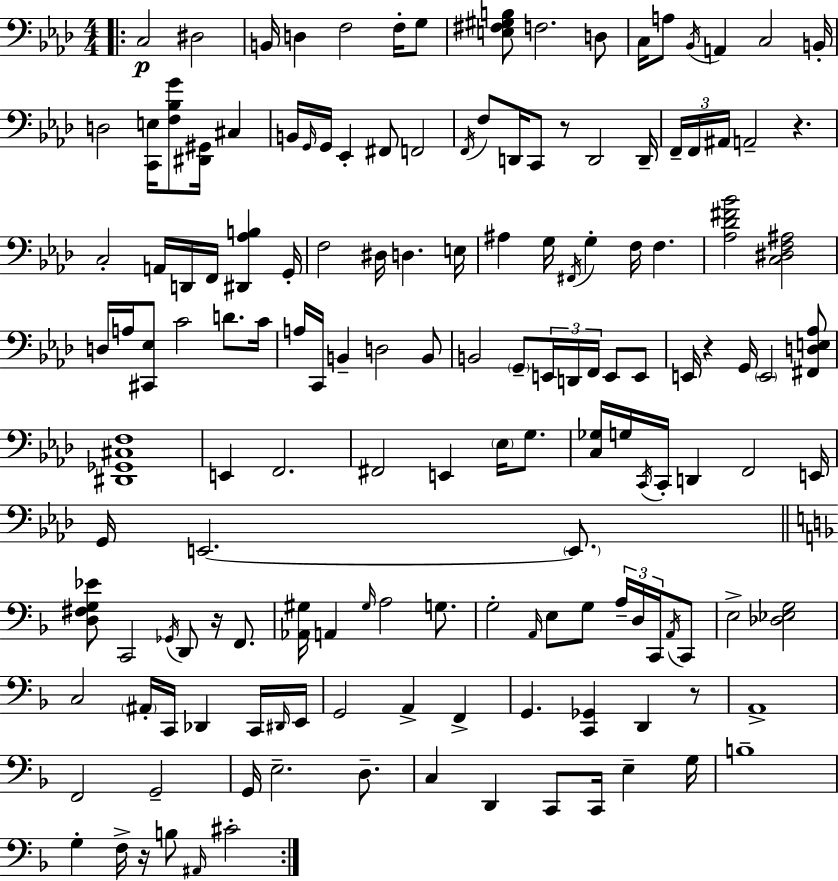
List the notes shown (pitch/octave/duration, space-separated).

C3/h D#3/h B2/s D3/q F3/h F3/s G3/e [E3,F#3,G#3,B3]/e F3/h. D3/e C3/s A3/e {Bb2/s} A2/q C3/h B2/s D3/h [C2,E3]/s [F3,Bb3,G4]/e [D#2,G#2]/s C#3/q B2/s {G2/s} G2/s Eb2/q F#2/e F2/h {F2/s} F3/e D2/s C2/e R/e D2/h D2/s 3(F2/s F2/s A#2/s) A2/h R/q. C3/h A2/s D2/s F2/s [D#2,Ab3,B3]/q G2/s F3/h D#3/s D3/q. E3/s A#3/q G3/s {F#2/s} G3/q F3/s F3/q. [Ab3,Db4,F#4,Bb4]/h [C3,D#3,F3,A#3]/h D3/s A3/s [C#2,Eb3]/e C4/h D4/e. C4/s A3/s C2/s B2/q D3/h B2/e B2/h G2/e 3(E2/s D2/s F2/s) E2/e E2/e E2/s R/q G2/s E2/h [F#2,D3,E3,Ab3]/e [D#2,Gb2,C#3,F3]/w E2/q F2/h. F#2/h E2/q Eb3/s G3/e. [C3,Gb3]/s G3/s {C2/s} C2/s D2/q F2/h E2/s G2/s E2/h. E2/e. [D3,F#3,G3,Eb4]/e C2/h {Gb2/s} D2/e R/s F2/e. [Ab2,G#3]/s A2/q {G#3/s} A3/h G3/e. G3/h {A2/s} E3/e G3/e 3(A3/s D3/s C2/s) {A2/s} C2/e E3/h [Db3,Eb3,G3]/h C3/h A#2/s C2/s Db2/q C2/s {D#2/s} E2/s G2/h A2/q F2/q G2/q. [C2,Gb2]/q D2/q R/e A2/w F2/h G2/h G2/s E3/h. D3/e. C3/q D2/q C2/e C2/s E3/q G3/s B3/w G3/q F3/s R/s B3/e {A#2/s} C#4/h